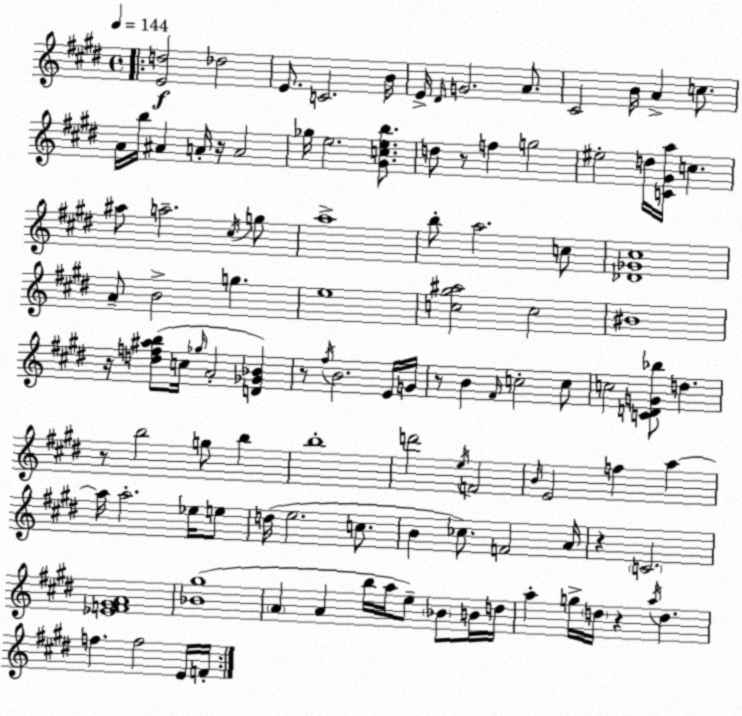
X:1
T:
M:C
L:1/8
Q:1/4=144
K:E
|: !f![E=d]4 _d4 | E3/2 =C6 B/2 | !accent!E/2 {D/2} =G6 A3/2 | C4 B/2 !accent!A2 =c3/2 |
A/2 b/2 ^A2 .=A/2 z/2 =A4 | _g/2 e6 [^G=ceb]3/2 | =d z =f2 =g4 | .^e4 =d/2 [=CGa]/2 =c3 |
^a !tenuto!=a6 {/c/2} =g | !accent!a8 | .b a6 =c | [_D_Gc]8 |
!tenuto!A !accent!B4 =g3 | e8 | [=cg^a]4 =c4 | ^B8 |
z/2 ([=d=f^ab] =c/2 {_g/2} .=A4 [=D_G_B]2) | z {/f/2} B6 E/2 =G/2 | z B2 {F/2} .=c4 =c | =c4 [=C=D=G_b] =d3 |
z b4 =g b2 | .b8 | =d'4 {/e/2} =F4 | {B/2} E4 =f2 a2- |
a/2 .a6 _e/2 =e | (=d/2 e6 =c3/2 | B2 _c3/2) =F4 A/2 | z2 =C6 |
[_E=FGA]8 | ([_Bg]8 | A2 A2 b/2 a/2 !tenuto!e) _B =B/2 =d/2 | .a2 !accent!=g/2 =d/2 z2 {/a/2} =d3 |
=f3 =f4 E/2 .=F/2 :|